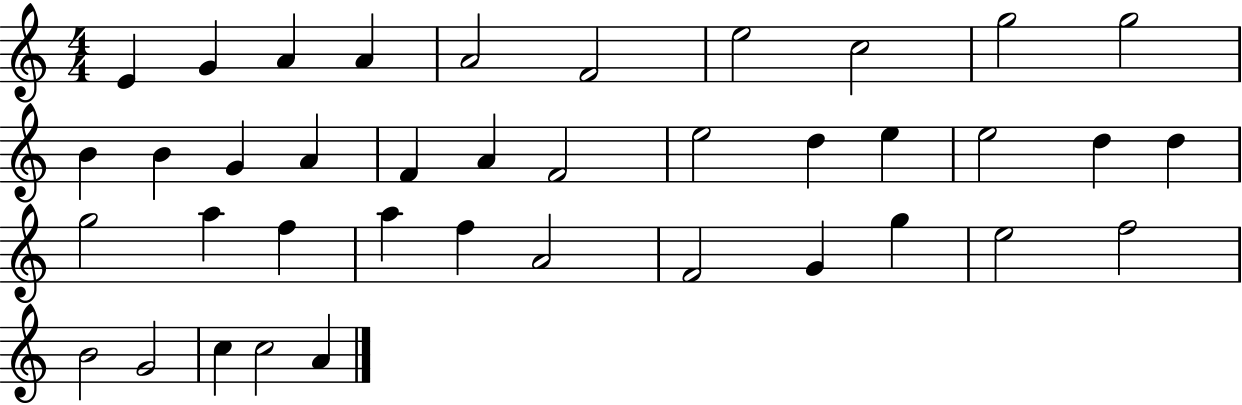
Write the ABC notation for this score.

X:1
T:
M:4/4
L:1/8
K:C
E2 G2 A2 A2 | A4 F4 | e4 c4 | g4 g4 |
B2 B2 G2 A2 | F2 A2 F4 | e4 d2 e2 | e4 d2 d2 |
g4 a2 f2 | a2 f2 A4 | F4 G2 g2 | e4 f4 |
B4 G4 | c2 c4 A2 |]